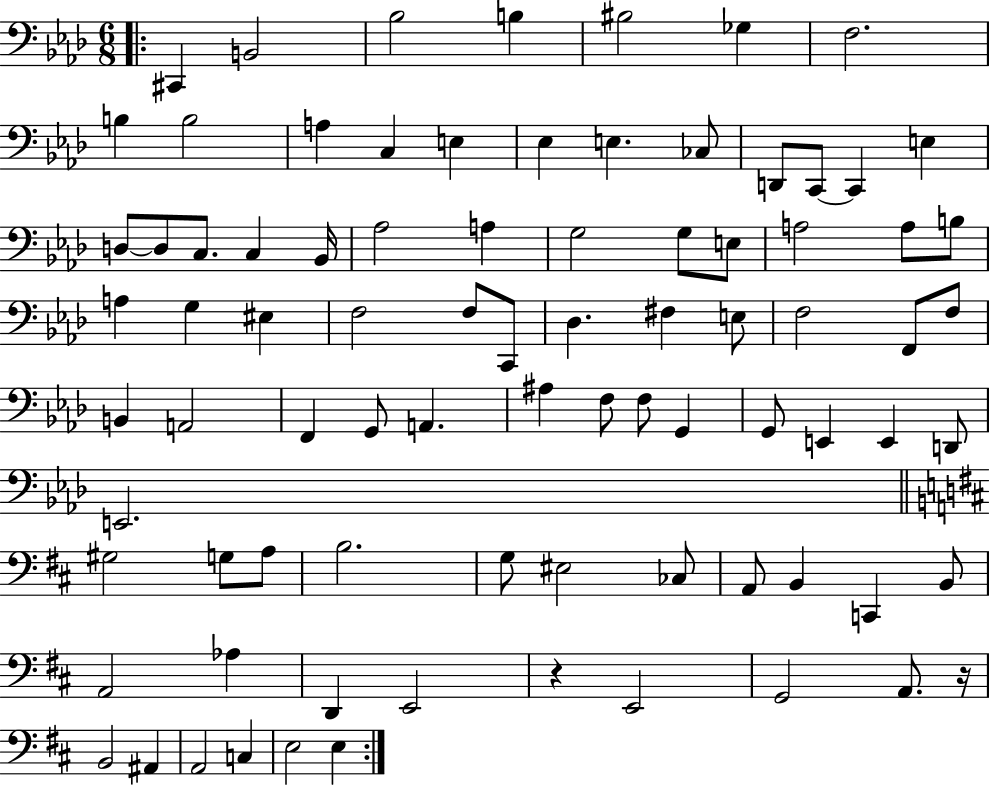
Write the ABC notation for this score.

X:1
T:
M:6/8
L:1/8
K:Ab clef=bass
|: ^C,,2 =B,,4 | B,4 =B,2 | ^B,4 _G,2 | F,6 |
=B,2 =B,4 | =A,2 C,2 =E,2 | E,2 =E,3 _C, | =D,, C,,- C,,2 =E,2 |
=D,- =D, C,3/2 C,2 B,,/2 | A,4 =A,2 | G,4 G, =E, | =A,4 =A, =B, |
=A,2 G,2 ^E,2 | F,4 F, C,, | D,3 ^F,2 =E, | F,4 F,, F, |
=B,,2 =A,,4 | F,,2 G,, =A,,3 | ^A,2 F, F, G,,2 | G,, =E,,2 =E,,2 =D,, |
=E,,6 ||
K:D clef=bass
^G,4 =G, A, | B,6 | G, ^E,4 _C, | A,, B,,2 =C,,2 B,, |
A,,4 _A,2 | D,,2 E,,4 | z2 E,,4 | G,,4 A,,3/2 z/2 |
B,,4 ^A,,2 | A,,4 =C,2 | E,4 E,2 :|